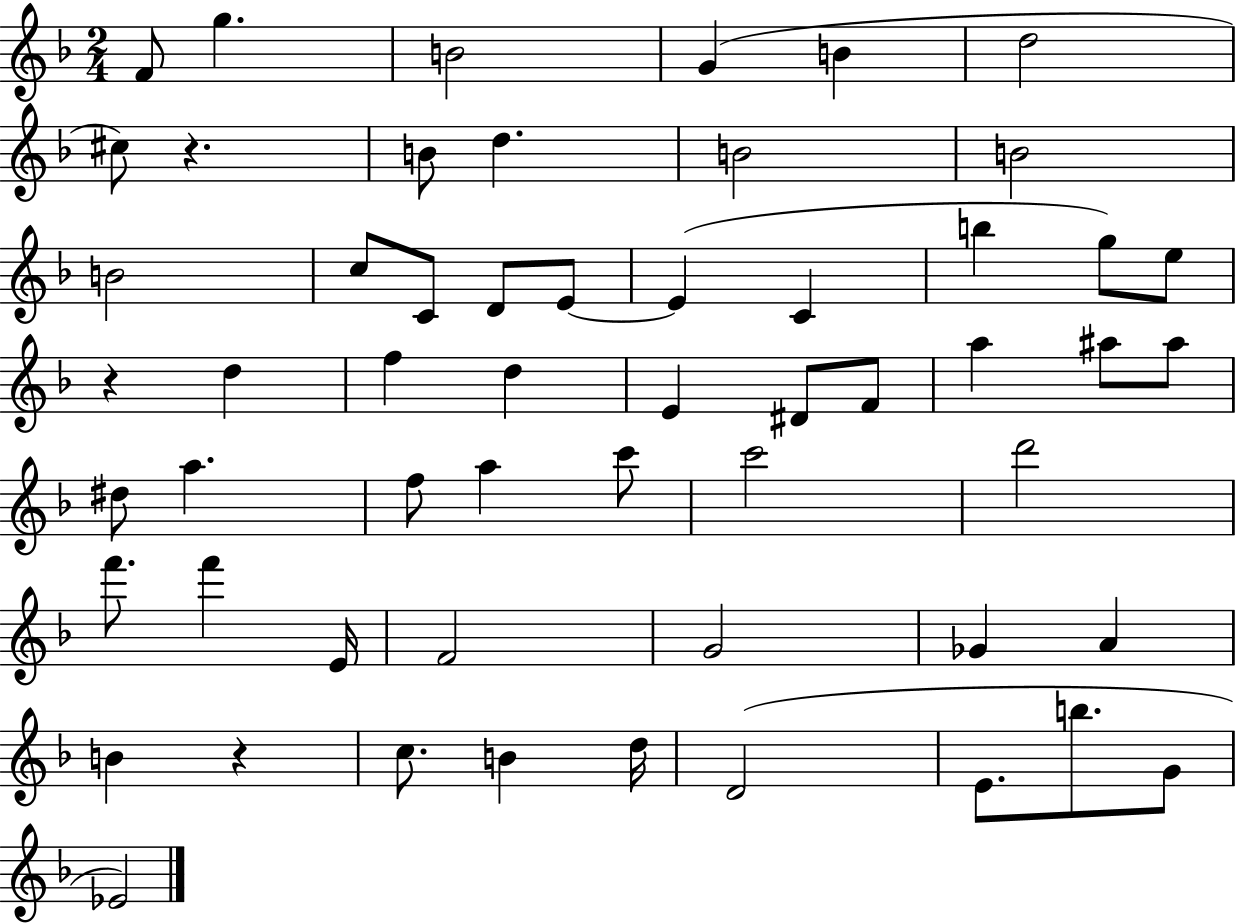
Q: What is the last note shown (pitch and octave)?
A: Eb4